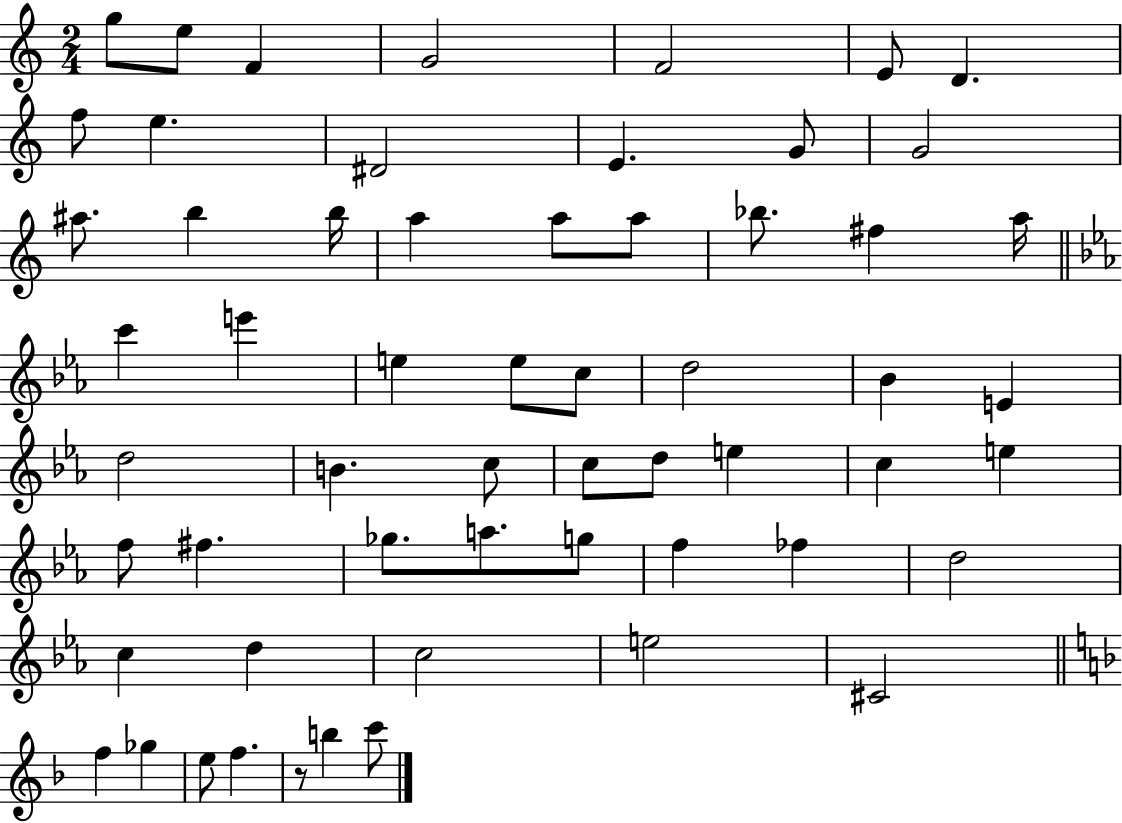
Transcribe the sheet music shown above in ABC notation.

X:1
T:
M:2/4
L:1/8
K:C
g e F2 | G4 | F4 | E D3 |
f e3 | ^D4 | E3 G | G4 |
^a3/2 b2 b/2 | a2 a a | _b3/2 ^f2 a/2 ||
K:Eb
c'2 =e'2 | =e2 =e c | d4 | B2 =E2 |
d4 | =B3 c | c d =e2 | c2 =e2 |
f ^f3 | _g3/2 =a3/2 =g | f2 _f2 | d4 |
c2 d2 | c4 | =e4 | ^C4 ||
K:F
f2 _g2 | e f3 | z =b2 c' |]